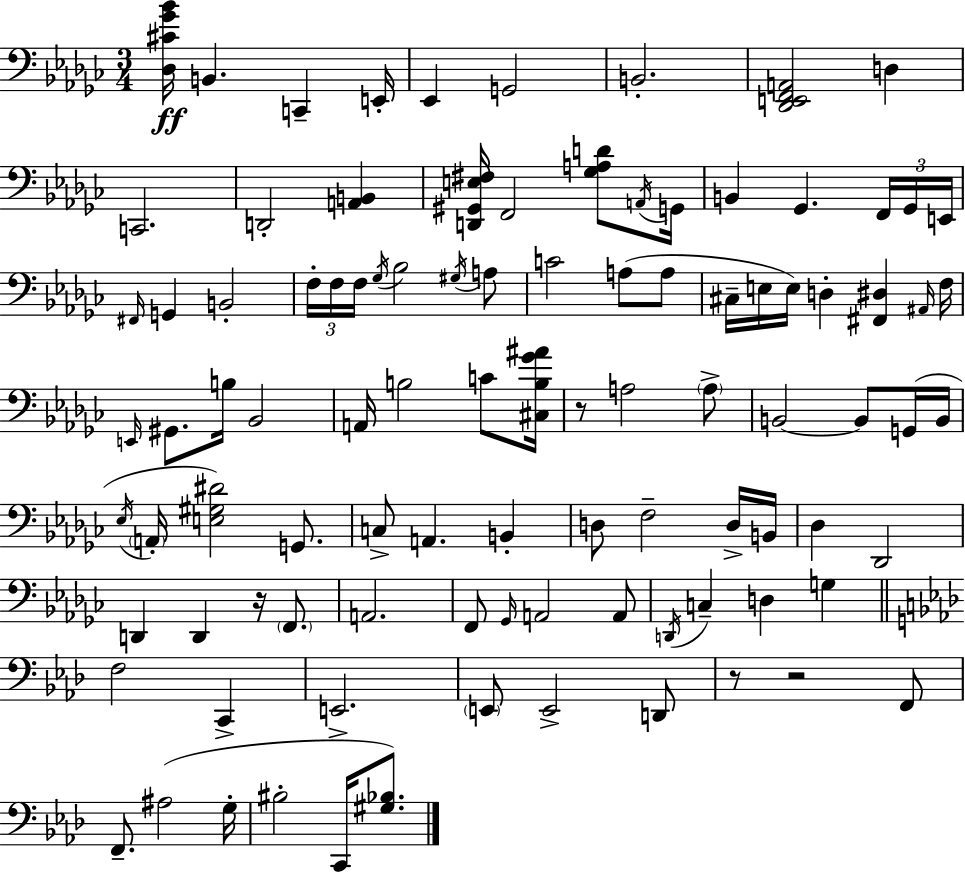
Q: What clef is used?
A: bass